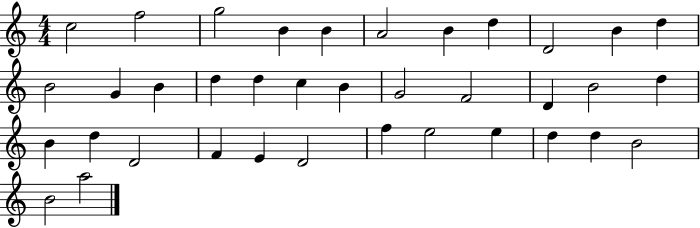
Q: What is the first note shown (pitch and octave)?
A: C5